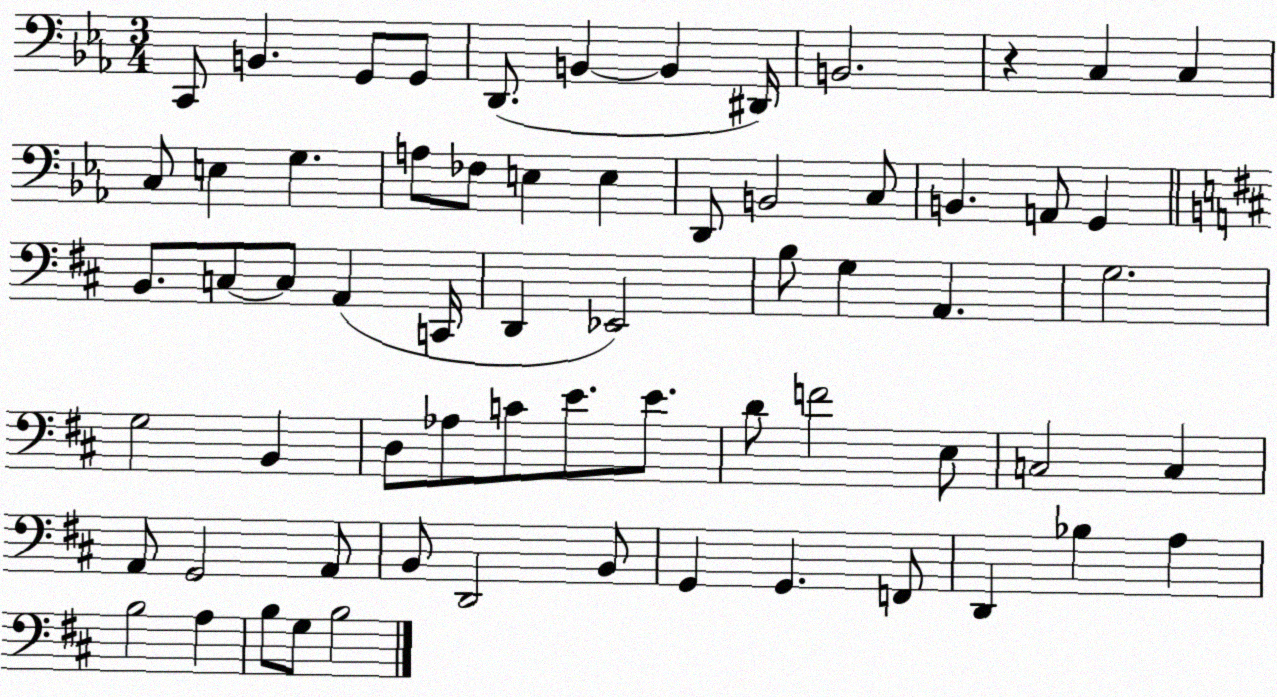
X:1
T:
M:3/4
L:1/8
K:Eb clef=bass
C,, =B,,3 G,, G,, | (D,,3/2 =B,,2- =B,,2 ^D,,/2) | =B,,6 | z2 C,2 C,2 |
C, =E,2 G,3 | =A, _F, =E,2 =E,2 | D,, =B,,4 C, | =B,,3 =A,, G,,2 ||
K:D clef=bass
B,,3/2 =C,- =C, (A,,2 =C,,/2 | D,,2 _E,,4) | B, G,2 A,,3 | G,6 |
G,4 B,,2 | D, _A, =C E3/2 E3/2 | D =F4 E, | =C,4 =C,2 |
A,, G,,4 A,, | B,, D,,4 B,, | G,,2 G,,3 =F,, | D,,2 _B,2 A,2 |
B,4 A,2 | B, G, B,4 |]